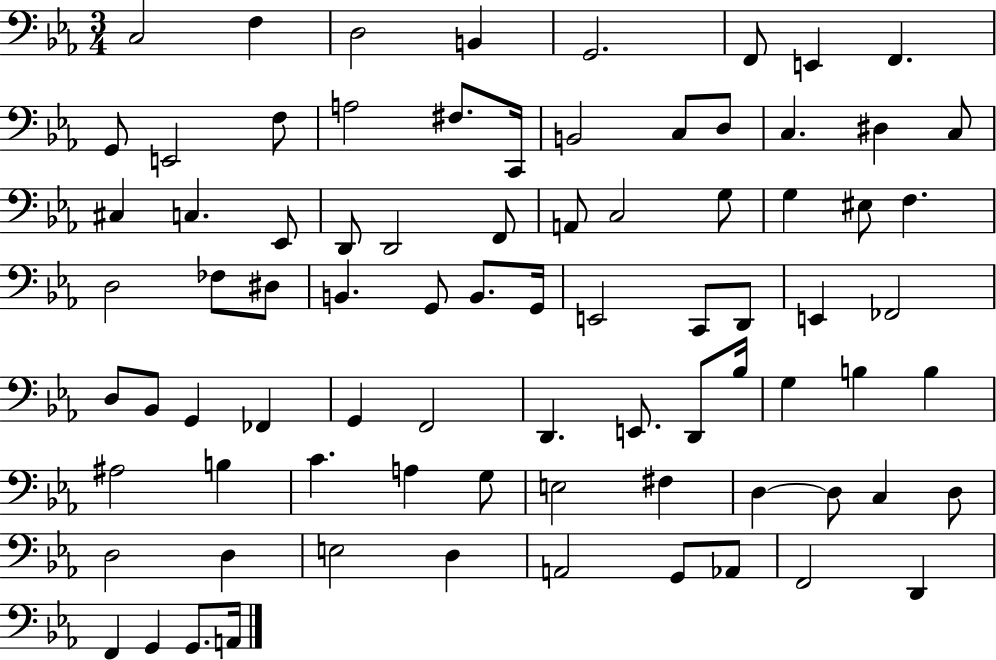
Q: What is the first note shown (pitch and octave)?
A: C3